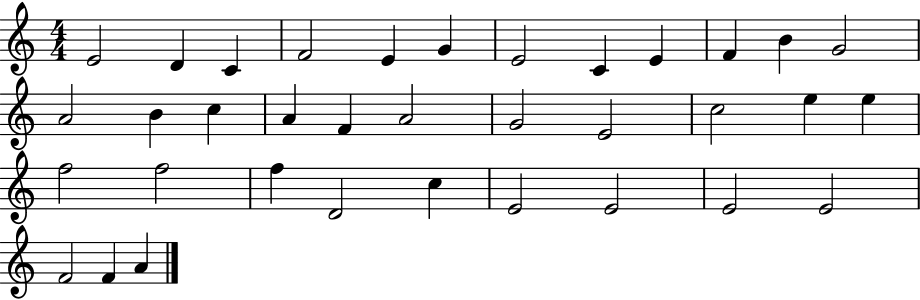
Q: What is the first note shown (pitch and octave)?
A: E4